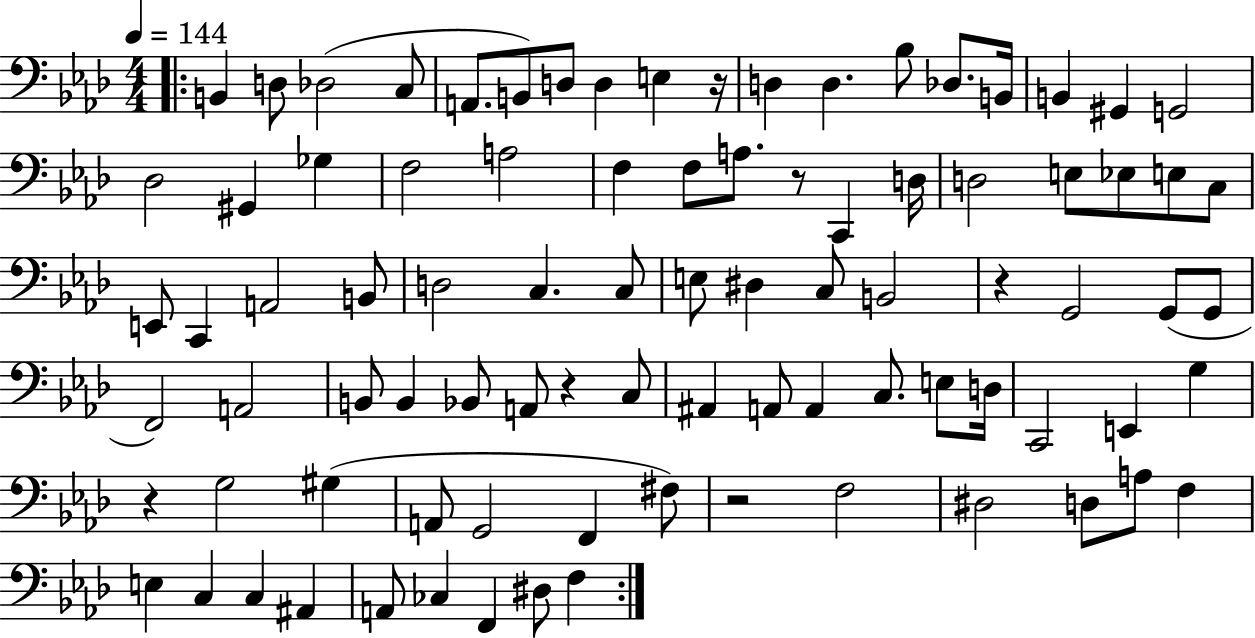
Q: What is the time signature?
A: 4/4